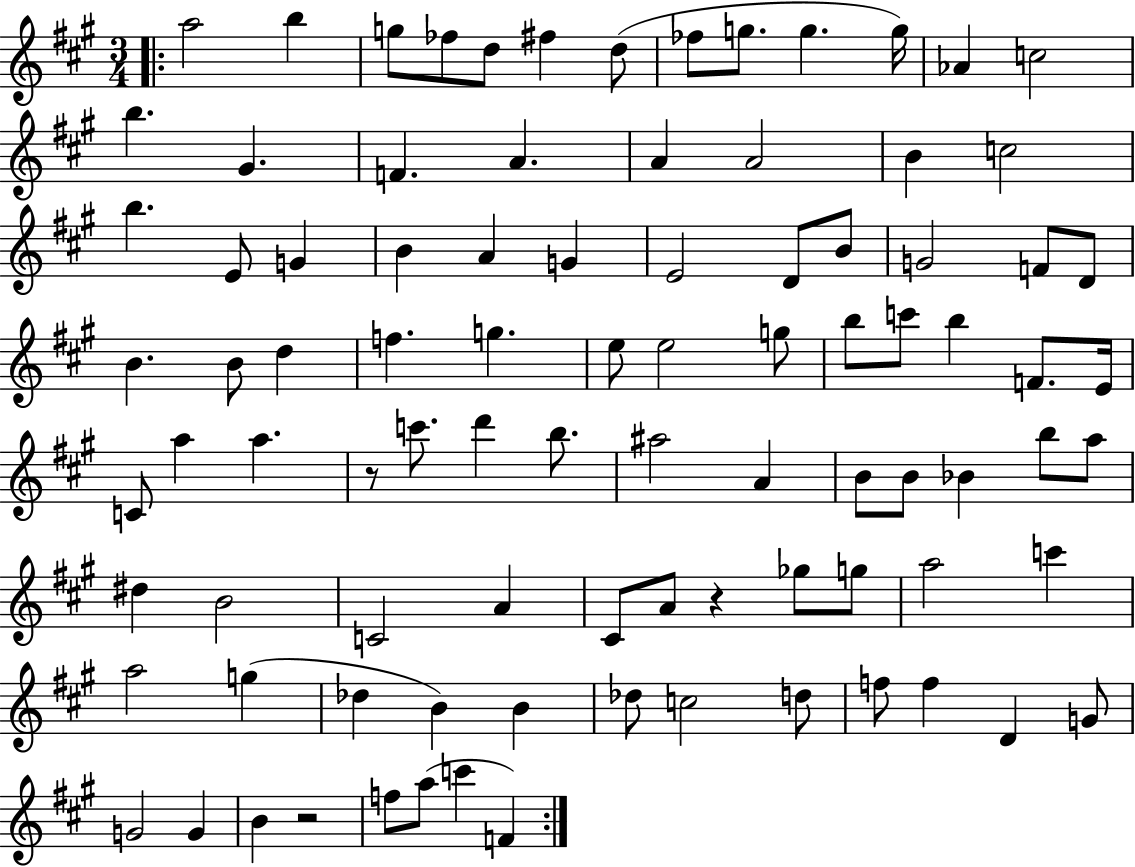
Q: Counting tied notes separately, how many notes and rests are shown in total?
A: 91